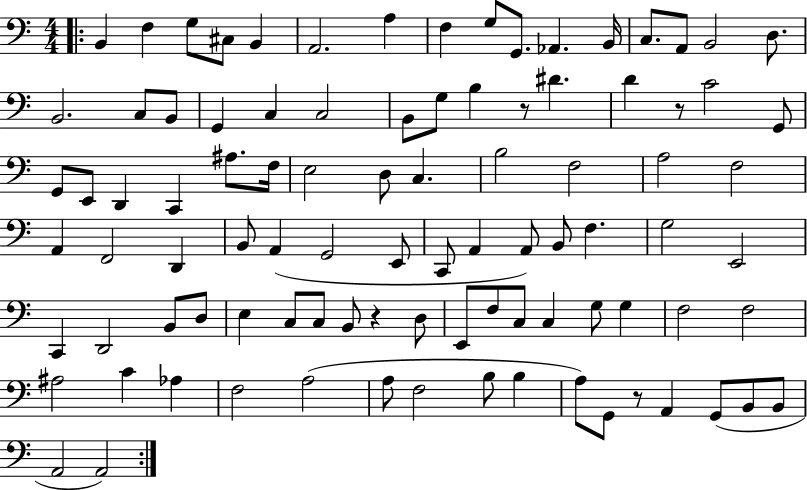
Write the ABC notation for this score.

X:1
T:
M:4/4
L:1/8
K:C clef=bass
|: B,,2 F,2 G, ^C, B,,2 | A,,6 A,2 | F,2 G, G,,3/2 _A,,3 B,,/2 | C,3/2 A,, B,,4 D,3/2 |
B,,6 C, B,, | G,,2 C,2 C,4 | B,, G, B,2 z ^D3 | D2 z C4 G,, |
G,, E,, D,,2 C,,2 ^A,3/2 F,/2 | E,4 D, C,3 | B,4 F,4 | A,4 F,4 |
A,,2 F,,4 D,,2 | B,, (A,,2 G,,4 E,, | C,, A,,2 A,,) B,, F,3 | G,4 E,,4 |
C,,2 D,,4 B,, D, | E,2 C, C, B,, z2 D, | E,, F, C, C,2 G, G,2 | F,4 F,4 |
^A,4 C2 _A,2 | F,4 (A,4 | A, F,4 B, B,2 | A,) G,, z A,,2 (G,, B,, B,, |
A,,4 A,,4) :|